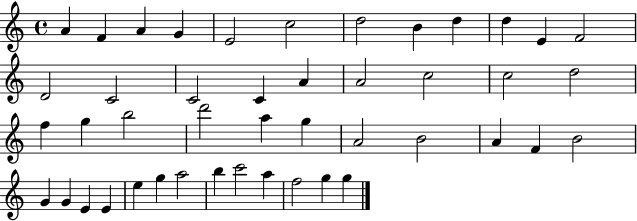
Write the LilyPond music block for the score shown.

{
  \clef treble
  \time 4/4
  \defaultTimeSignature
  \key c \major
  a'4 f'4 a'4 g'4 | e'2 c''2 | d''2 b'4 d''4 | d''4 e'4 f'2 | \break d'2 c'2 | c'2 c'4 a'4 | a'2 c''2 | c''2 d''2 | \break f''4 g''4 b''2 | d'''2 a''4 g''4 | a'2 b'2 | a'4 f'4 b'2 | \break g'4 g'4 e'4 e'4 | e''4 g''4 a''2 | b''4 c'''2 a''4 | f''2 g''4 g''4 | \break \bar "|."
}